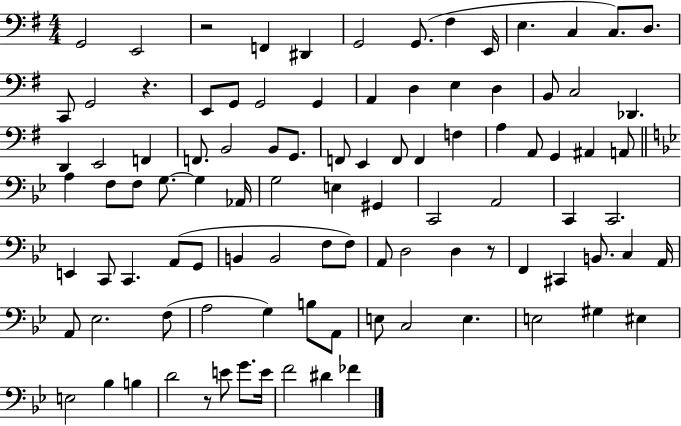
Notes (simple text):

G2/h E2/h R/h F2/q D#2/q G2/h G2/e. F#3/q E2/s E3/q. C3/q C3/e. D3/e. C2/e G2/h R/q. E2/e G2/e G2/h G2/q A2/q D3/q E3/q D3/q B2/e C3/h Db2/q. D2/q E2/h F2/q F2/e. B2/h B2/e G2/e. F2/e E2/q F2/e F2/q F3/q A3/q A2/e G2/q A#2/q A2/e A3/q F3/e F3/e G3/e. G3/q Ab2/s G3/h E3/q G#2/q C2/h A2/h C2/q C2/h. E2/q C2/e C2/q. A2/e G2/e B2/q B2/h F3/e F3/e A2/e D3/h D3/q R/e F2/q C#2/q B2/e. C3/q A2/s A2/e Eb3/h. F3/e A3/h G3/q B3/e A2/e E3/e C3/h E3/q. E3/h G#3/q E#3/q E3/h Bb3/q B3/q D4/h R/e E4/e G4/e. E4/s F4/h D#4/q Fb4/q